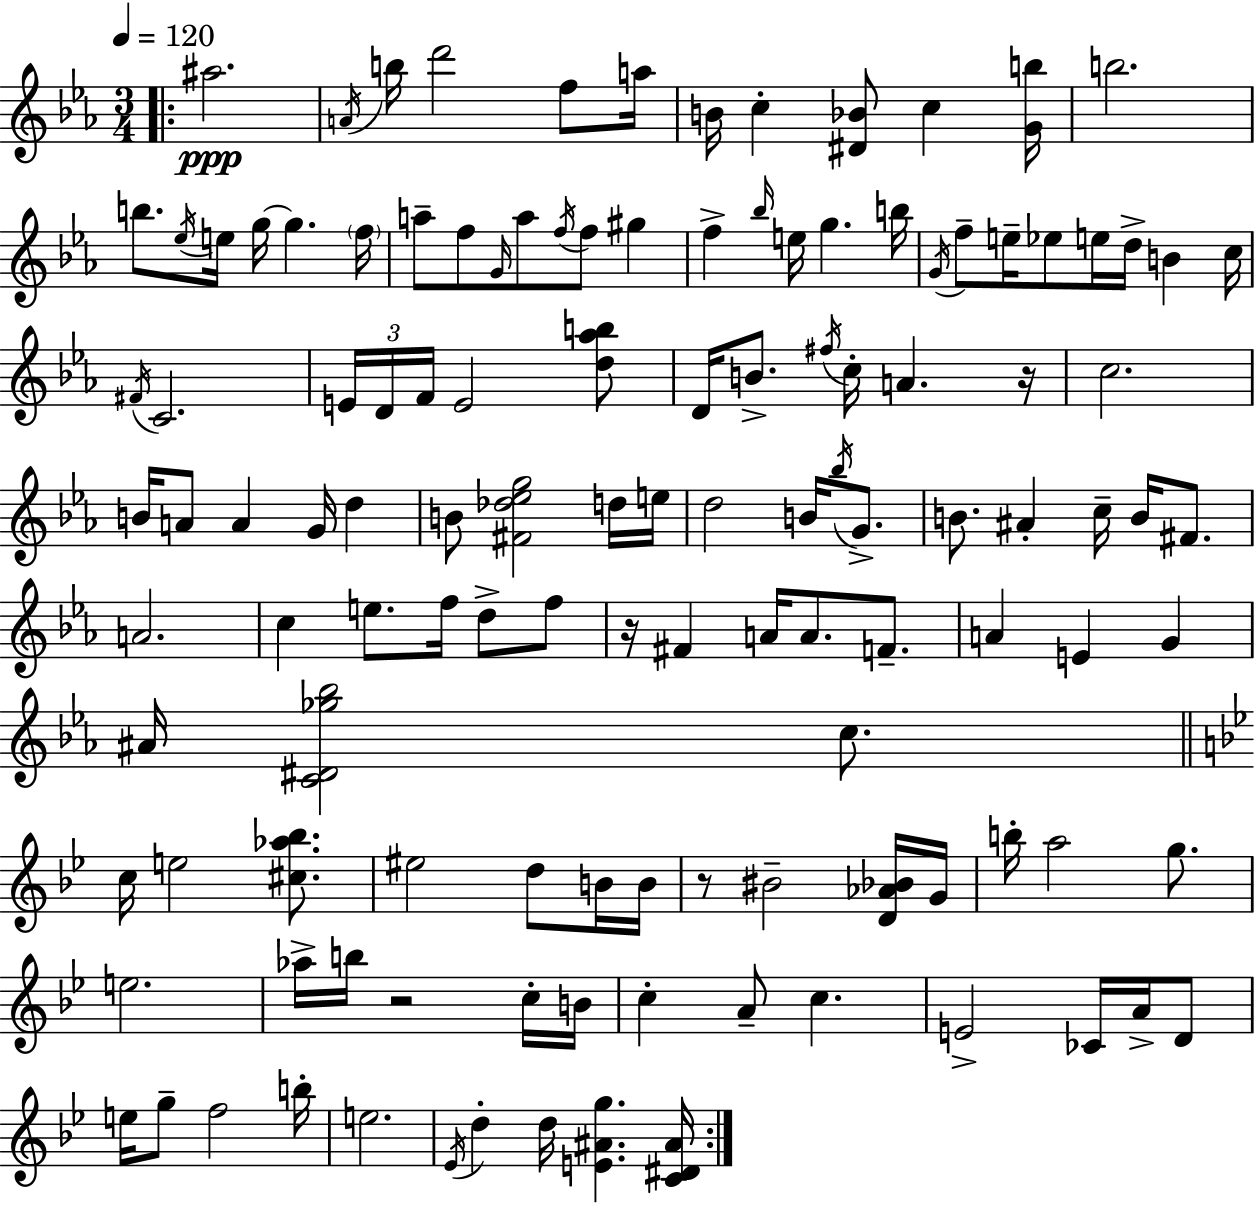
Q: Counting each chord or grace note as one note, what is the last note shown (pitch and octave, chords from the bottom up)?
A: [C4,D#4,A#4]